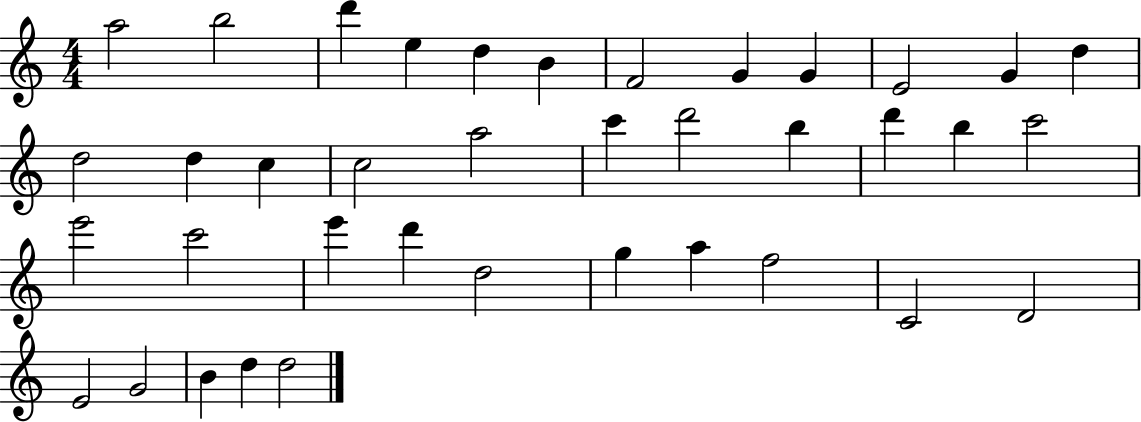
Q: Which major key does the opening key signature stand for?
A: C major